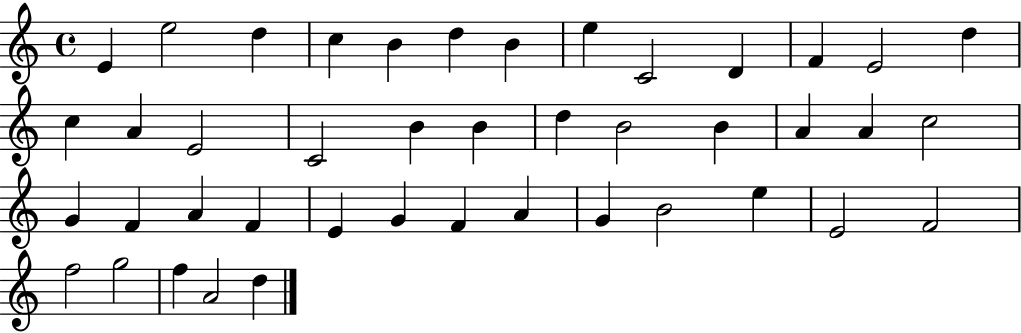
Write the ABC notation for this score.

X:1
T:
M:C
L:1/8
K:C
E2 e4 d2 | c2 B2 d2 B2 | e2 C4 D2 | F2 E4 d2 |
c2 A2 E4 | C4 B2 B2 | d2 B4 B2 | A2 A2 c4 |
G2 F2 A2 F2 | E2 G2 F2 A2 | G2 B4 e2 | E4 F4 |
f4 g4 | f2 A4 d2 |]